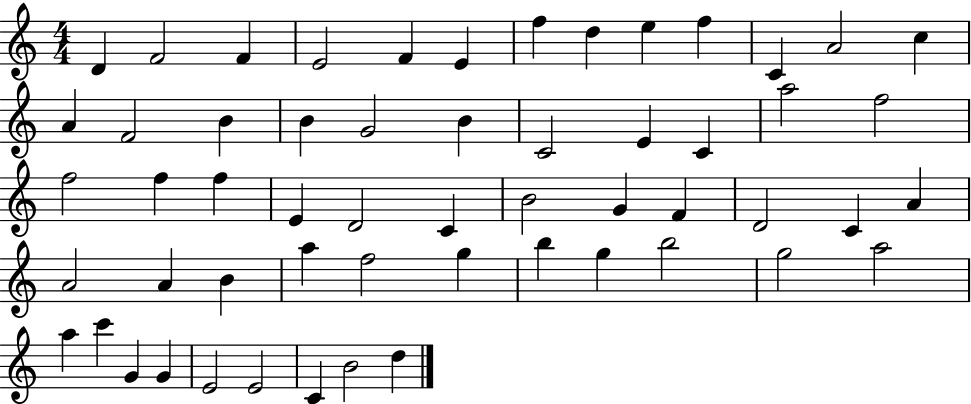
X:1
T:
M:4/4
L:1/8
K:C
D2 F4 F2 | E4 F2 E2 | f2 d2 e2 f2 | C2 A4 c2 |
A2 F4 B2 | B2 G4 B2 | C4 E2 C2 | a4 f4 |
f4 f2 f2 | E2 D4 C2 | B4 G2 F2 | D4 C2 A2 |
A4 A2 B2 | a2 f4 g2 | b2 g2 b4 | g4 a4 |
a2 c'2 G2 G2 | E4 E4 | C2 B4 d2 |]